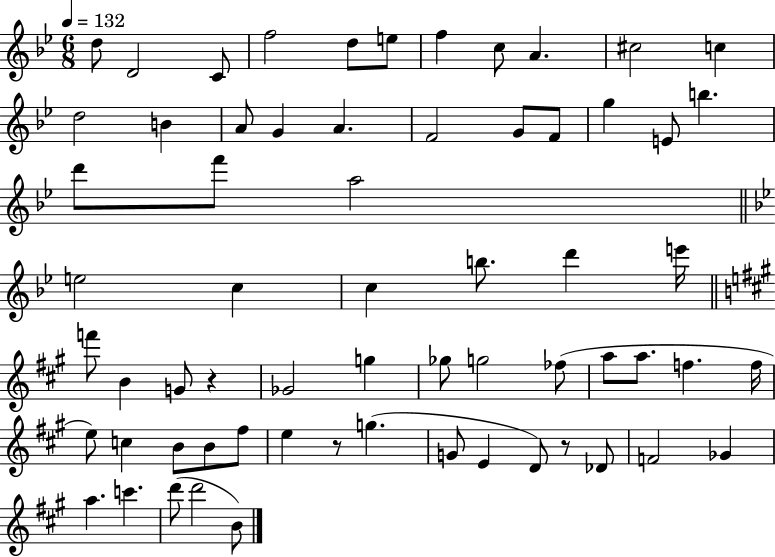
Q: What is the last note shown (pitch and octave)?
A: B4